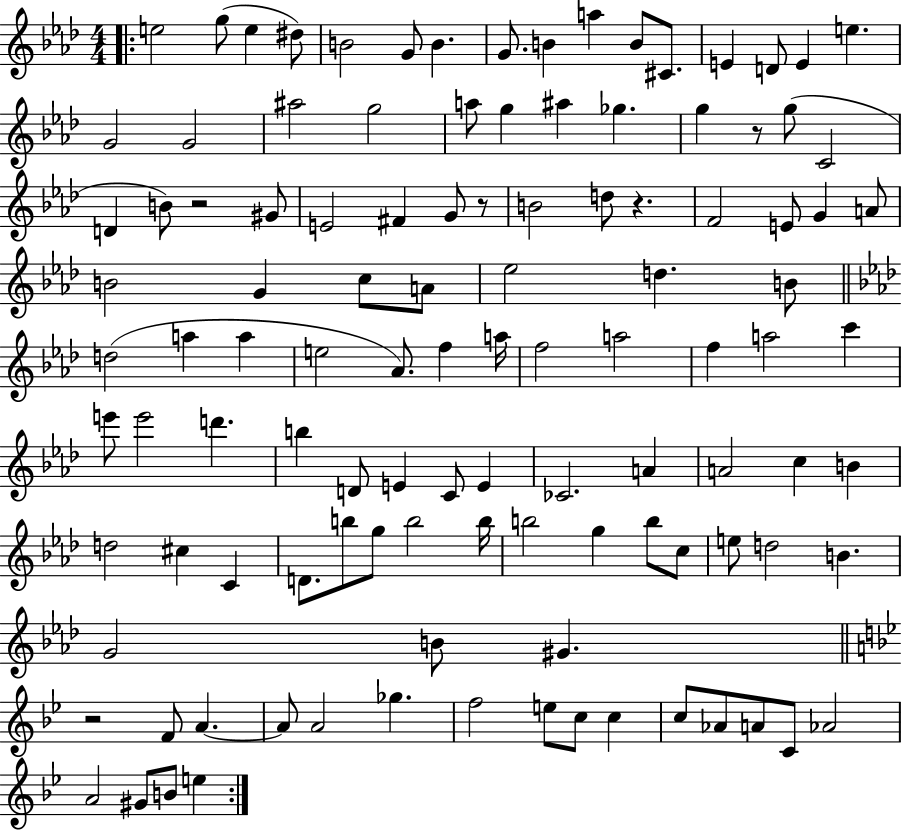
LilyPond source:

{
  \clef treble
  \numericTimeSignature
  \time 4/4
  \key aes \major
  \repeat volta 2 { \bar ".|:" e''2 g''8( e''4 dis''8) | b'2 g'8 b'4. | g'8. b'4 a''4 b'8 cis'8. | e'4 d'8 e'4 e''4. | \break g'2 g'2 | ais''2 g''2 | a''8 g''4 ais''4 ges''4. | g''4 r8 g''8( c'2 | \break d'4 b'8) r2 gis'8 | e'2 fis'4 g'8 r8 | b'2 d''8 r4. | f'2 e'8 g'4 a'8 | \break b'2 g'4 c''8 a'8 | ees''2 d''4. b'8 | \bar "||" \break \key aes \major d''2( a''4 a''4 | e''2 aes'8.) f''4 a''16 | f''2 a''2 | f''4 a''2 c'''4 | \break e'''8 e'''2 d'''4. | b''4 d'8 e'4 c'8 e'4 | ces'2. a'4 | a'2 c''4 b'4 | \break d''2 cis''4 c'4 | d'8. b''8 g''8 b''2 b''16 | b''2 g''4 b''8 c''8 | e''8 d''2 b'4. | \break g'2 b'8 gis'4. | \bar "||" \break \key bes \major r2 f'8 a'4.~ | a'8 a'2 ges''4. | f''2 e''8 c''8 c''4 | c''8 aes'8 a'8 c'8 aes'2 | \break a'2 gis'8 b'8 e''4 | }
}